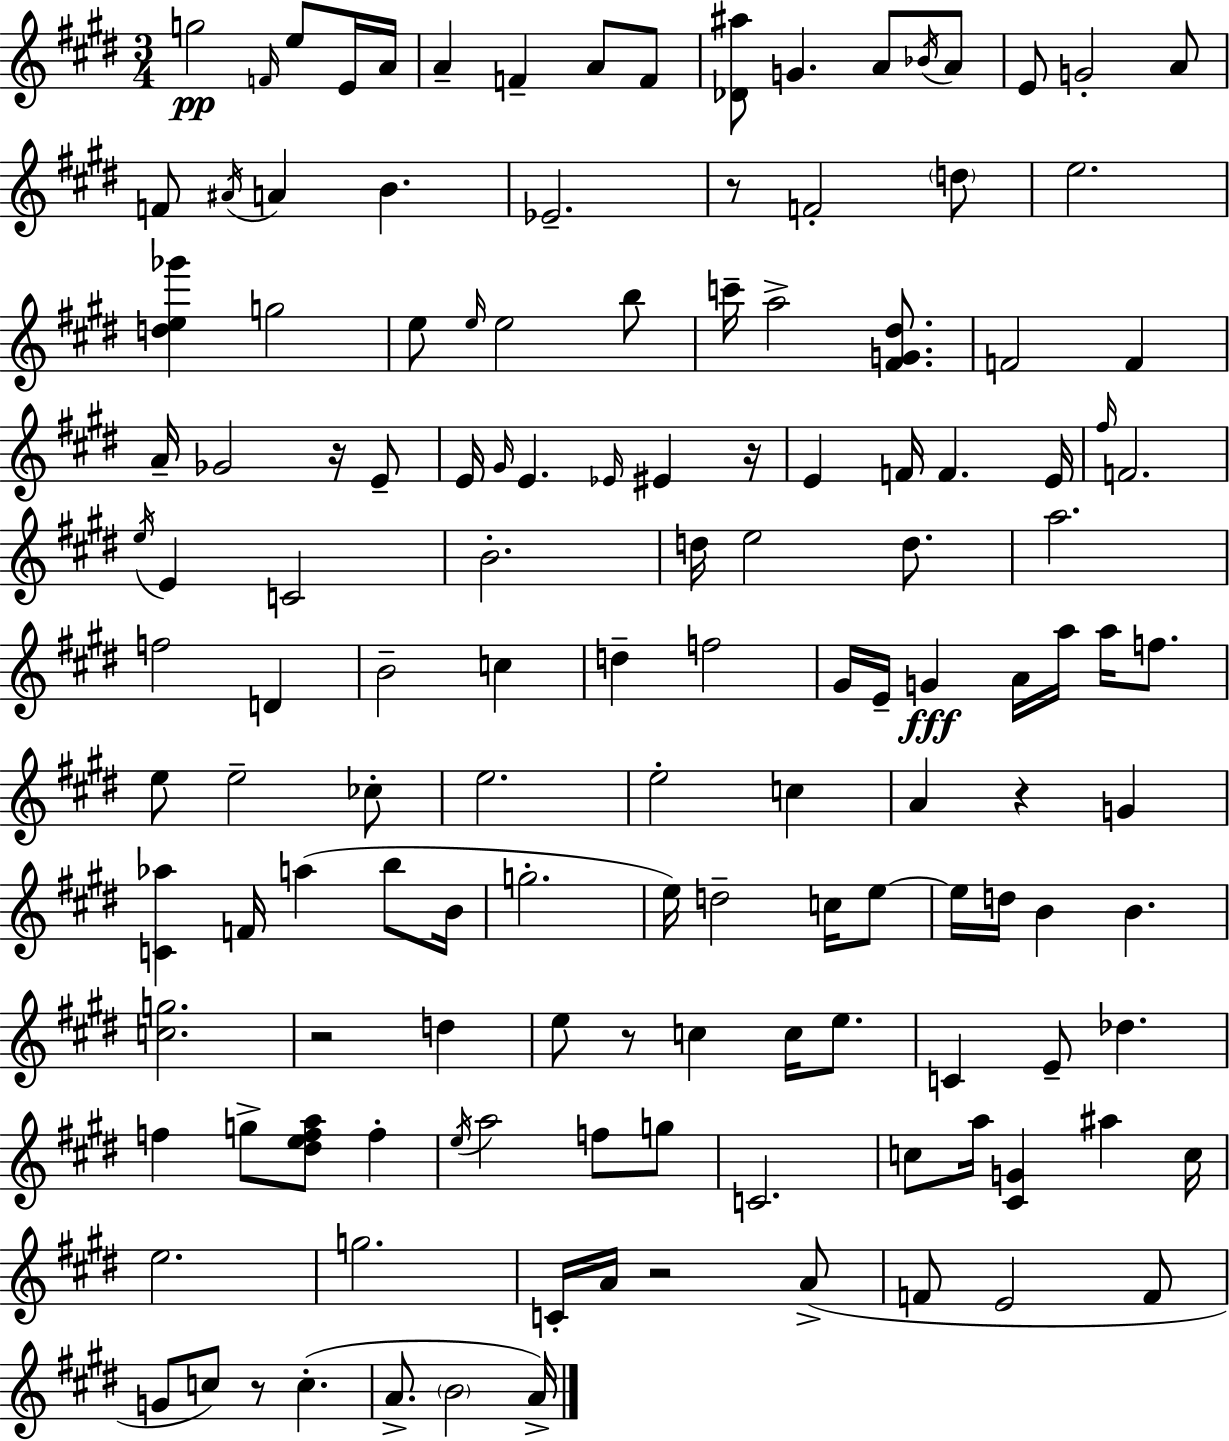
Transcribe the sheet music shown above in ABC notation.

X:1
T:
M:3/4
L:1/8
K:E
!pp!=g4 {=F/2} e E/2 A/2 | !tenuto!A2 !tenuto!=F2 A =F | [_D^a] =G3 =A {/_B/2} =A | E .=G4 A |
=F {/^A/2} =A2 B3 | !tenuto!_E6 | z .=F4 =d | e6 |
[=de_g']2 =g4 | e {e/2} e4 b | !tenuto!=c'/2 !accent!a4 [F=Gd]3/2 | =F4 =F2 |
!tenuto!A/2 _G4 z/2 !tenuto!E | E/2 {G/2} E3 {_E/2} ^E2 z/2 | E2 =F/2 =F3 E/2 | {f/2} =F6 |
{/e/2} E2 =C4 | .B6 | =d/2 e4 =d3/2 | a6 |
=f4 =D2 | !tenuto!B4 =c2 | !tenuto!=d2 =f4 | G/2 !tenuto!E/2 !fff!=G2 A/2 a/2 a/2 =f3/2 |
e !tenuto!e4 ._c | e6 | .e4 =c2 | A2 z2 =G2 |
[=C_a]2 =F/2 (=a2 b B/2 | .=g6 | e/2) !tenuto!=d4 =c/2 e- | e/2 =d/2 B2 B3 |
[=c=g]6 | z4 =d2 | e z =c2 =c/2 e3/2 | =C2 !tenuto!E _d3 |
=f2 !accent!=g [de=fa] .=f2 | {/e/2} a4 =f =g | =C6 | =c a/2 [^C=G]2 ^a2 =c/2 |
e6 | =g6 | .=C/2 A/2 z4 (!accent!A | =F E4 =F |
=G =c) z (.=c3 | !accent!A3/2 B4 !accent!A/2) |]